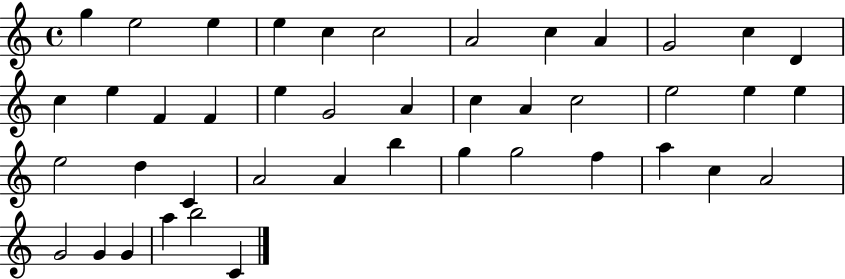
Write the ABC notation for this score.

X:1
T:
M:C
L:1/8
K:C
g2 e4 e2 | e2 c2 c4 | A4 c2 A2 | G4 c2 D2 |
c2 e2 F2 F2 | e2 G4 A2 | c2 A2 c4 | e4 e2 e2 |
e4 d2 C2 | A4 A2 b2 | g2 g4 f2 | a2 c2 A4 |
G4 G2 G2 | a2 b4 C2 |]